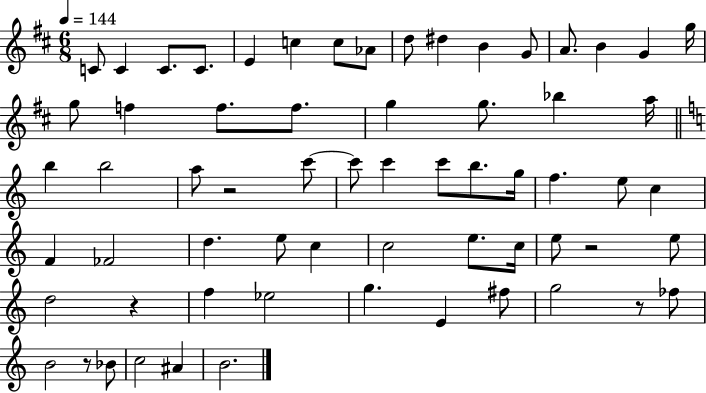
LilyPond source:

{
  \clef treble
  \numericTimeSignature
  \time 6/8
  \key d \major
  \tempo 4 = 144
  c'8 c'4 c'8. c'8. | e'4 c''4 c''8 aes'8 | d''8 dis''4 b'4 g'8 | a'8. b'4 g'4 g''16 | \break g''8 f''4 f''8. f''8. | g''4 g''8. bes''4 a''16 | \bar "||" \break \key c \major b''4 b''2 | a''8 r2 c'''8~ | c'''8 c'''4 c'''8 b''8. g''16 | f''4. e''8 c''4 | \break f'4 fes'2 | d''4. e''8 c''4 | c''2 e''8. c''16 | e''8 r2 e''8 | \break d''2 r4 | f''4 ees''2 | g''4. e'4 fis''8 | g''2 r8 fes''8 | \break b'2 r8 bes'8 | c''2 ais'4 | b'2. | \bar "|."
}